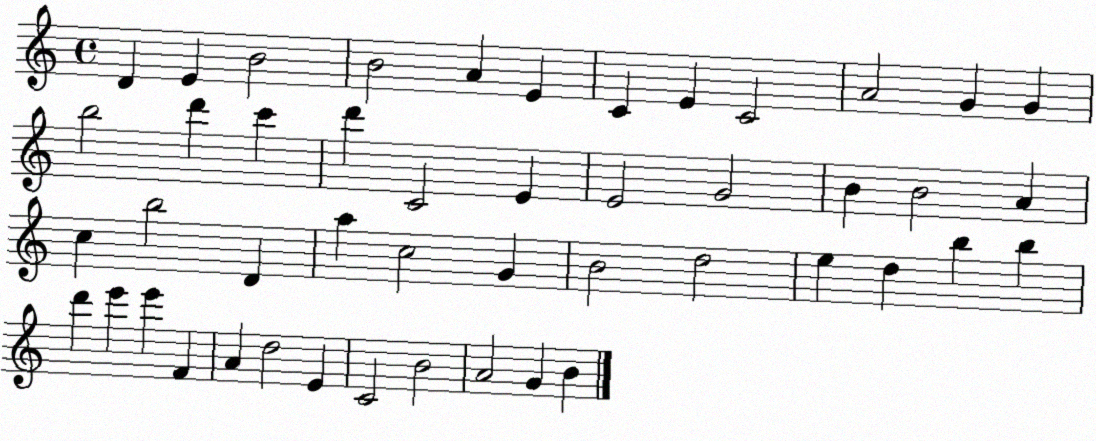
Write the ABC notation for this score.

X:1
T:
M:C
L:1/8
K:C
D2 E2 B4 | B4 A2 E2 | C2 E2 C4 | A4 G2 G2 |
b4 d'2 c'2 | d'2 C4 E2 | E4 G4 | B2 B4 A2 |
c2 b4 D2 | a2 c4 G2 | B4 d4 | e2 d2 b2 b2 |
d'2 e'2 e'2 F2 | A2 d4 E2 | C4 B4 | A4 G2 B2 |]